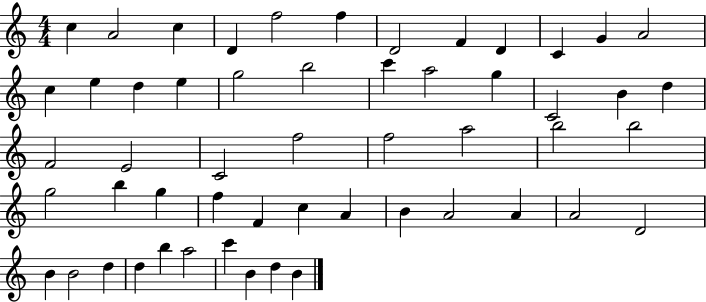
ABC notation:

X:1
T:
M:4/4
L:1/8
K:C
c2 A4 c2 | D2 f4 f2 | D4 F2 D2 | C2 G2 A4 |
c2 e2 d2 e2 | g4 b4 | c'2 a4 g2 | C4 B2 d2 |
F4 E4 | C4 f4 | f4 a4 | b4 b4 |
g4 b2 g2 | f2 F2 c2 A2 | B2 A4 A2 | A4 D4 |
B2 B4 d2 | d2 b2 a4 | c'2 B2 d2 B2 |]